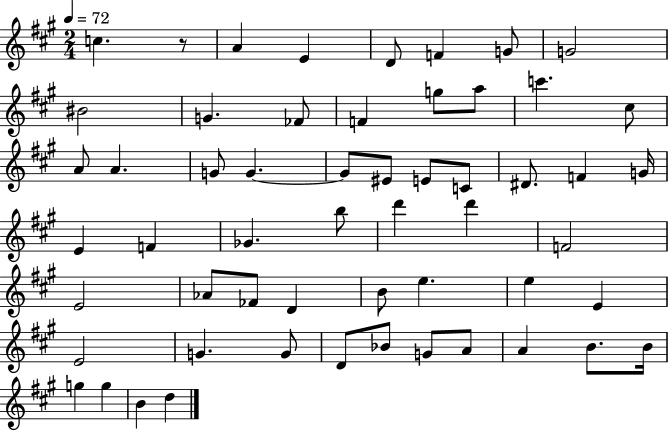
{
  \clef treble
  \numericTimeSignature
  \time 2/4
  \key a \major
  \tempo 4 = 72
  c''4. r8 | a'4 e'4 | d'8 f'4 g'8 | g'2 | \break bis'2 | g'4. fes'8 | f'4 g''8 a''8 | c'''4. cis''8 | \break a'8 a'4. | g'8 g'4.~ | g'8 eis'8 e'8 c'8 | dis'8. f'4 g'16 | \break e'4 f'4 | ges'4. b''8 | d'''4 d'''4 | f'2 | \break e'2 | aes'8 fes'8 d'4 | b'8 e''4. | e''4 e'4 | \break e'2 | g'4. g'8 | d'8 bes'8 g'8 a'8 | a'4 b'8. b'16 | \break g''4 g''4 | b'4 d''4 | \bar "|."
}